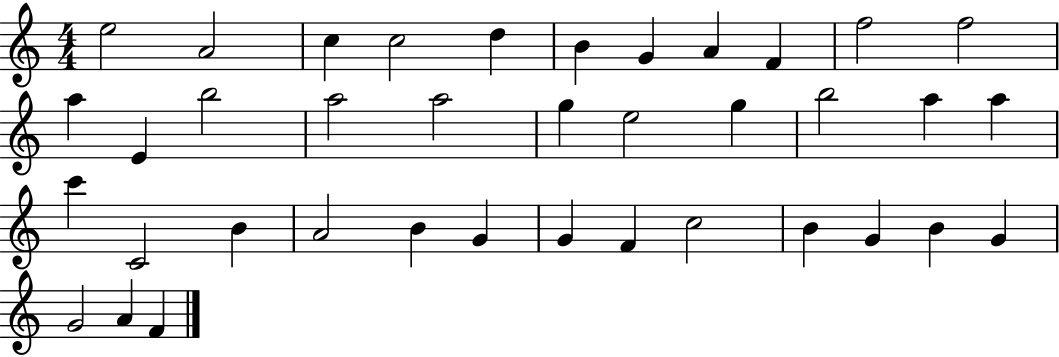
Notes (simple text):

E5/h A4/h C5/q C5/h D5/q B4/q G4/q A4/q F4/q F5/h F5/h A5/q E4/q B5/h A5/h A5/h G5/q E5/h G5/q B5/h A5/q A5/q C6/q C4/h B4/q A4/h B4/q G4/q G4/q F4/q C5/h B4/q G4/q B4/q G4/q G4/h A4/q F4/q